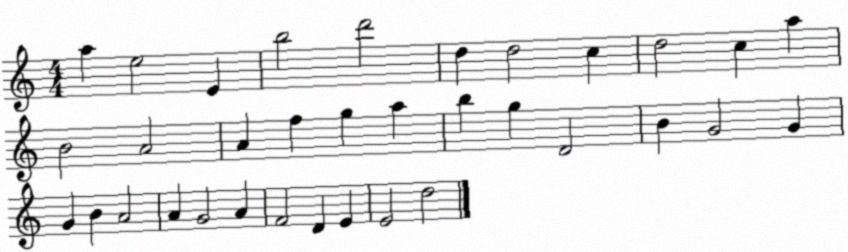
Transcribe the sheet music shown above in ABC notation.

X:1
T:
M:4/4
L:1/8
K:C
a2 e4 E2 | b4 d'4 | d2 d4 c2 | d4 c2 a2 |
B4 A4 | A2 f2 g2 a2 | b2 g2 D4 | B2 G4 G2 |
G2 B2 A4 | A2 G4 A2 | F4 D2 E2 | E4 d4 |]